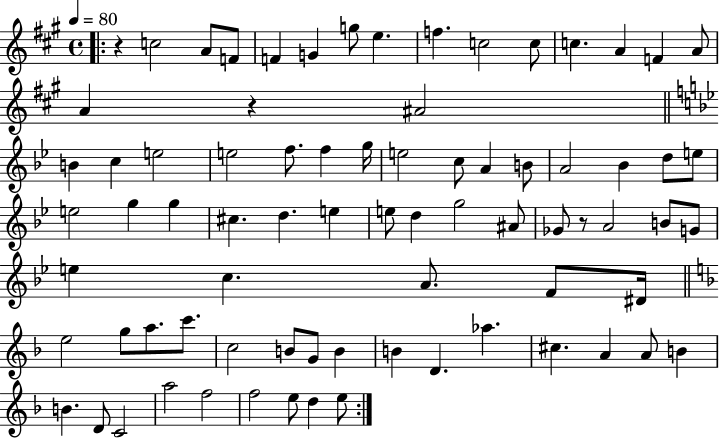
R/q C5/h A4/e F4/e F4/q G4/q G5/e E5/q. F5/q. C5/h C5/e C5/q. A4/q F4/q A4/e A4/q R/q A#4/h B4/q C5/q E5/h E5/h F5/e. F5/q G5/s E5/h C5/e A4/q B4/e A4/h Bb4/q D5/e E5/e E5/h G5/q G5/q C#5/q. D5/q. E5/q E5/e D5/q G5/h A#4/e Gb4/e R/e A4/h B4/e G4/e E5/q C5/q. A4/e. F4/e D#4/s E5/h G5/e A5/e. C6/e. C5/h B4/e G4/e B4/q B4/q D4/q. Ab5/q. C#5/q. A4/q A4/e B4/q B4/q. D4/e C4/h A5/h F5/h F5/h E5/e D5/q E5/e